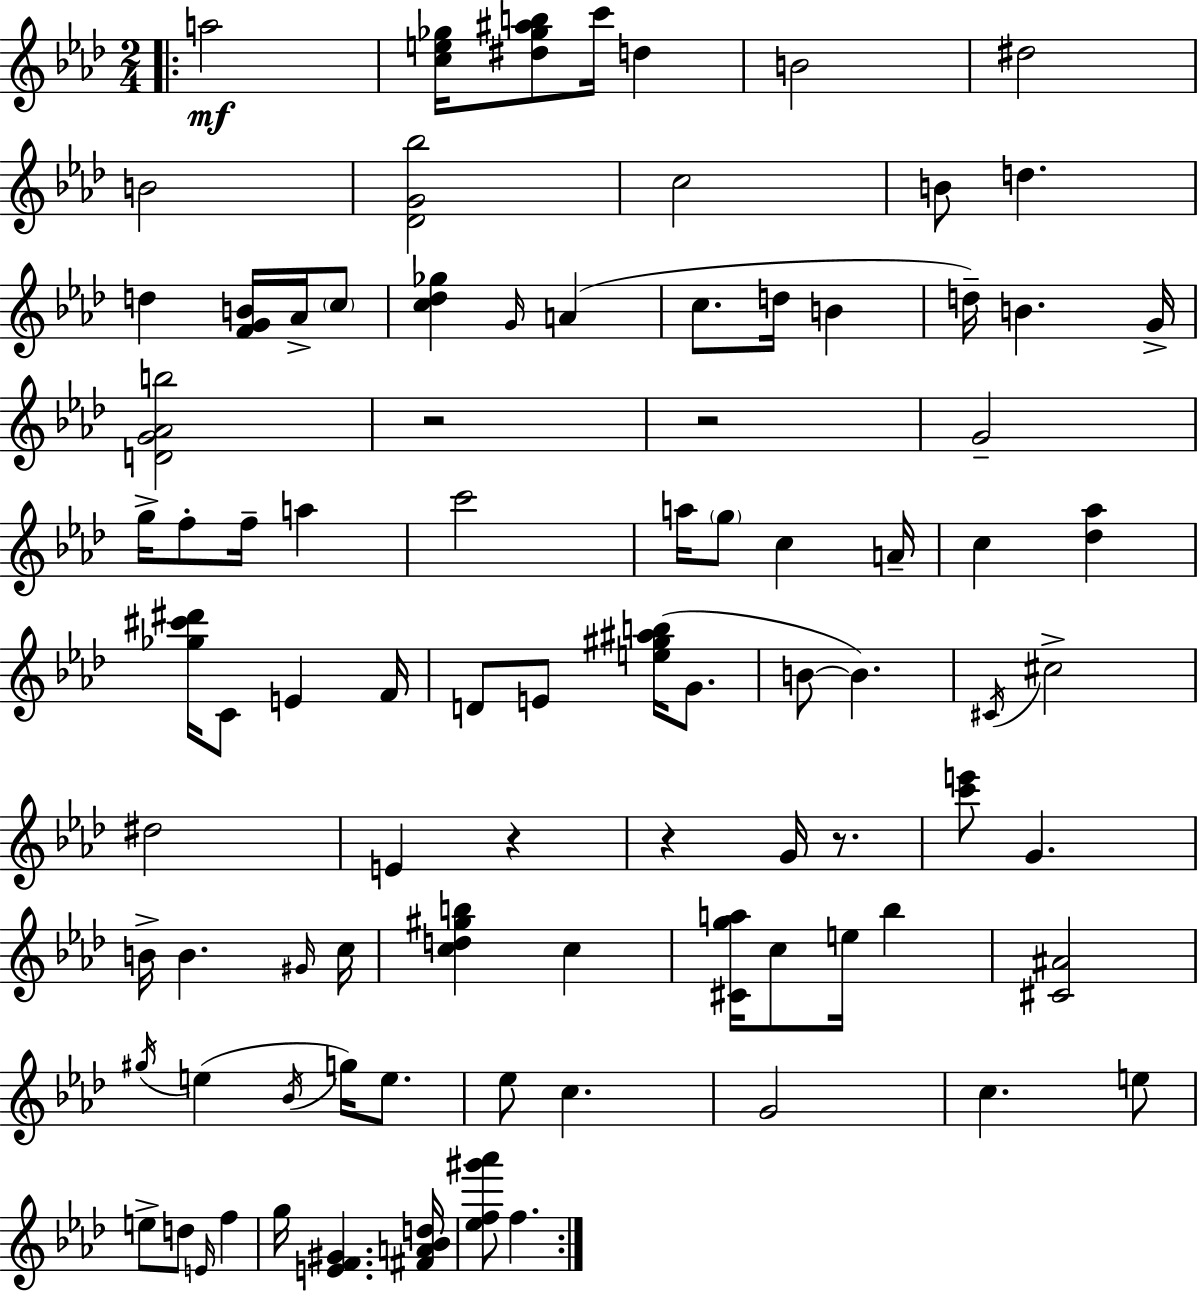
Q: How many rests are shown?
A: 5